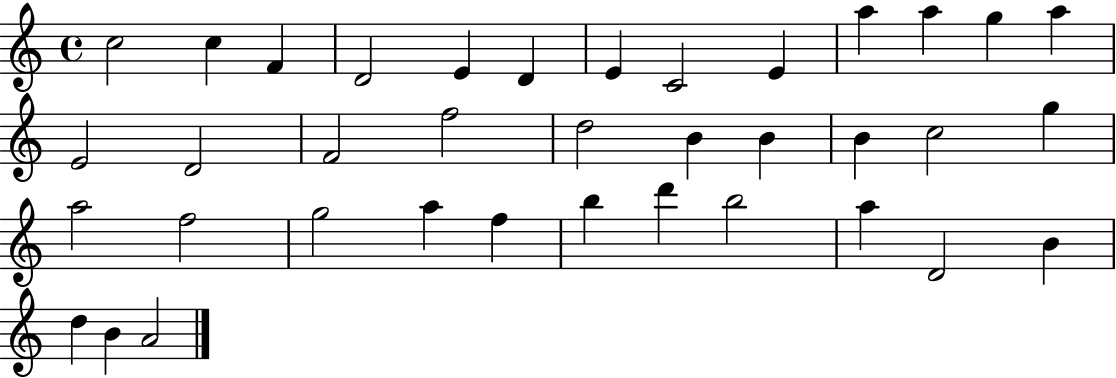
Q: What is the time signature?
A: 4/4